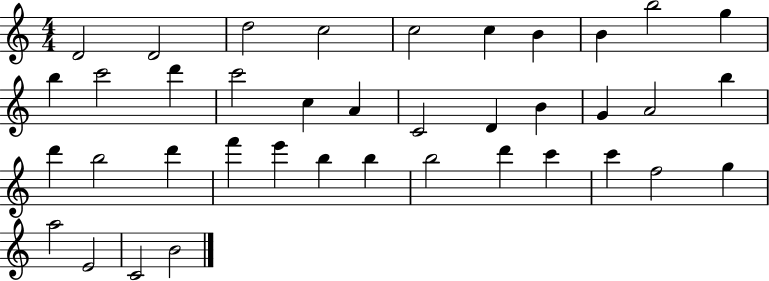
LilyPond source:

{
  \clef treble
  \numericTimeSignature
  \time 4/4
  \key c \major
  d'2 d'2 | d''2 c''2 | c''2 c''4 b'4 | b'4 b''2 g''4 | \break b''4 c'''2 d'''4 | c'''2 c''4 a'4 | c'2 d'4 b'4 | g'4 a'2 b''4 | \break d'''4 b''2 d'''4 | f'''4 e'''4 b''4 b''4 | b''2 d'''4 c'''4 | c'''4 f''2 g''4 | \break a''2 e'2 | c'2 b'2 | \bar "|."
}